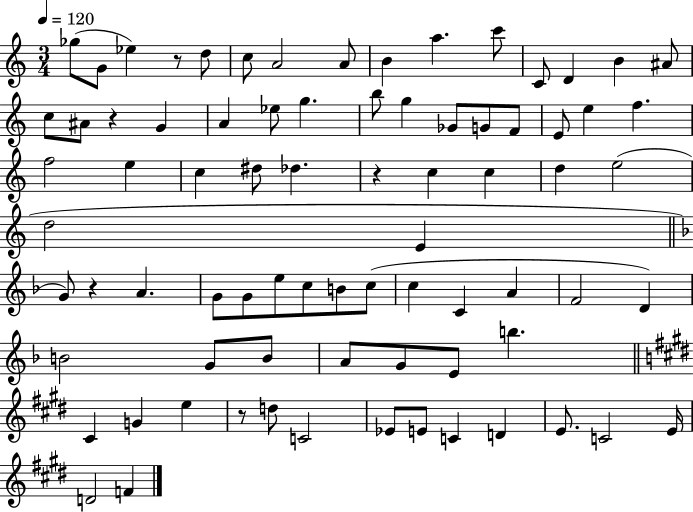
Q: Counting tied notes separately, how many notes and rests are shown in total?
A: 78